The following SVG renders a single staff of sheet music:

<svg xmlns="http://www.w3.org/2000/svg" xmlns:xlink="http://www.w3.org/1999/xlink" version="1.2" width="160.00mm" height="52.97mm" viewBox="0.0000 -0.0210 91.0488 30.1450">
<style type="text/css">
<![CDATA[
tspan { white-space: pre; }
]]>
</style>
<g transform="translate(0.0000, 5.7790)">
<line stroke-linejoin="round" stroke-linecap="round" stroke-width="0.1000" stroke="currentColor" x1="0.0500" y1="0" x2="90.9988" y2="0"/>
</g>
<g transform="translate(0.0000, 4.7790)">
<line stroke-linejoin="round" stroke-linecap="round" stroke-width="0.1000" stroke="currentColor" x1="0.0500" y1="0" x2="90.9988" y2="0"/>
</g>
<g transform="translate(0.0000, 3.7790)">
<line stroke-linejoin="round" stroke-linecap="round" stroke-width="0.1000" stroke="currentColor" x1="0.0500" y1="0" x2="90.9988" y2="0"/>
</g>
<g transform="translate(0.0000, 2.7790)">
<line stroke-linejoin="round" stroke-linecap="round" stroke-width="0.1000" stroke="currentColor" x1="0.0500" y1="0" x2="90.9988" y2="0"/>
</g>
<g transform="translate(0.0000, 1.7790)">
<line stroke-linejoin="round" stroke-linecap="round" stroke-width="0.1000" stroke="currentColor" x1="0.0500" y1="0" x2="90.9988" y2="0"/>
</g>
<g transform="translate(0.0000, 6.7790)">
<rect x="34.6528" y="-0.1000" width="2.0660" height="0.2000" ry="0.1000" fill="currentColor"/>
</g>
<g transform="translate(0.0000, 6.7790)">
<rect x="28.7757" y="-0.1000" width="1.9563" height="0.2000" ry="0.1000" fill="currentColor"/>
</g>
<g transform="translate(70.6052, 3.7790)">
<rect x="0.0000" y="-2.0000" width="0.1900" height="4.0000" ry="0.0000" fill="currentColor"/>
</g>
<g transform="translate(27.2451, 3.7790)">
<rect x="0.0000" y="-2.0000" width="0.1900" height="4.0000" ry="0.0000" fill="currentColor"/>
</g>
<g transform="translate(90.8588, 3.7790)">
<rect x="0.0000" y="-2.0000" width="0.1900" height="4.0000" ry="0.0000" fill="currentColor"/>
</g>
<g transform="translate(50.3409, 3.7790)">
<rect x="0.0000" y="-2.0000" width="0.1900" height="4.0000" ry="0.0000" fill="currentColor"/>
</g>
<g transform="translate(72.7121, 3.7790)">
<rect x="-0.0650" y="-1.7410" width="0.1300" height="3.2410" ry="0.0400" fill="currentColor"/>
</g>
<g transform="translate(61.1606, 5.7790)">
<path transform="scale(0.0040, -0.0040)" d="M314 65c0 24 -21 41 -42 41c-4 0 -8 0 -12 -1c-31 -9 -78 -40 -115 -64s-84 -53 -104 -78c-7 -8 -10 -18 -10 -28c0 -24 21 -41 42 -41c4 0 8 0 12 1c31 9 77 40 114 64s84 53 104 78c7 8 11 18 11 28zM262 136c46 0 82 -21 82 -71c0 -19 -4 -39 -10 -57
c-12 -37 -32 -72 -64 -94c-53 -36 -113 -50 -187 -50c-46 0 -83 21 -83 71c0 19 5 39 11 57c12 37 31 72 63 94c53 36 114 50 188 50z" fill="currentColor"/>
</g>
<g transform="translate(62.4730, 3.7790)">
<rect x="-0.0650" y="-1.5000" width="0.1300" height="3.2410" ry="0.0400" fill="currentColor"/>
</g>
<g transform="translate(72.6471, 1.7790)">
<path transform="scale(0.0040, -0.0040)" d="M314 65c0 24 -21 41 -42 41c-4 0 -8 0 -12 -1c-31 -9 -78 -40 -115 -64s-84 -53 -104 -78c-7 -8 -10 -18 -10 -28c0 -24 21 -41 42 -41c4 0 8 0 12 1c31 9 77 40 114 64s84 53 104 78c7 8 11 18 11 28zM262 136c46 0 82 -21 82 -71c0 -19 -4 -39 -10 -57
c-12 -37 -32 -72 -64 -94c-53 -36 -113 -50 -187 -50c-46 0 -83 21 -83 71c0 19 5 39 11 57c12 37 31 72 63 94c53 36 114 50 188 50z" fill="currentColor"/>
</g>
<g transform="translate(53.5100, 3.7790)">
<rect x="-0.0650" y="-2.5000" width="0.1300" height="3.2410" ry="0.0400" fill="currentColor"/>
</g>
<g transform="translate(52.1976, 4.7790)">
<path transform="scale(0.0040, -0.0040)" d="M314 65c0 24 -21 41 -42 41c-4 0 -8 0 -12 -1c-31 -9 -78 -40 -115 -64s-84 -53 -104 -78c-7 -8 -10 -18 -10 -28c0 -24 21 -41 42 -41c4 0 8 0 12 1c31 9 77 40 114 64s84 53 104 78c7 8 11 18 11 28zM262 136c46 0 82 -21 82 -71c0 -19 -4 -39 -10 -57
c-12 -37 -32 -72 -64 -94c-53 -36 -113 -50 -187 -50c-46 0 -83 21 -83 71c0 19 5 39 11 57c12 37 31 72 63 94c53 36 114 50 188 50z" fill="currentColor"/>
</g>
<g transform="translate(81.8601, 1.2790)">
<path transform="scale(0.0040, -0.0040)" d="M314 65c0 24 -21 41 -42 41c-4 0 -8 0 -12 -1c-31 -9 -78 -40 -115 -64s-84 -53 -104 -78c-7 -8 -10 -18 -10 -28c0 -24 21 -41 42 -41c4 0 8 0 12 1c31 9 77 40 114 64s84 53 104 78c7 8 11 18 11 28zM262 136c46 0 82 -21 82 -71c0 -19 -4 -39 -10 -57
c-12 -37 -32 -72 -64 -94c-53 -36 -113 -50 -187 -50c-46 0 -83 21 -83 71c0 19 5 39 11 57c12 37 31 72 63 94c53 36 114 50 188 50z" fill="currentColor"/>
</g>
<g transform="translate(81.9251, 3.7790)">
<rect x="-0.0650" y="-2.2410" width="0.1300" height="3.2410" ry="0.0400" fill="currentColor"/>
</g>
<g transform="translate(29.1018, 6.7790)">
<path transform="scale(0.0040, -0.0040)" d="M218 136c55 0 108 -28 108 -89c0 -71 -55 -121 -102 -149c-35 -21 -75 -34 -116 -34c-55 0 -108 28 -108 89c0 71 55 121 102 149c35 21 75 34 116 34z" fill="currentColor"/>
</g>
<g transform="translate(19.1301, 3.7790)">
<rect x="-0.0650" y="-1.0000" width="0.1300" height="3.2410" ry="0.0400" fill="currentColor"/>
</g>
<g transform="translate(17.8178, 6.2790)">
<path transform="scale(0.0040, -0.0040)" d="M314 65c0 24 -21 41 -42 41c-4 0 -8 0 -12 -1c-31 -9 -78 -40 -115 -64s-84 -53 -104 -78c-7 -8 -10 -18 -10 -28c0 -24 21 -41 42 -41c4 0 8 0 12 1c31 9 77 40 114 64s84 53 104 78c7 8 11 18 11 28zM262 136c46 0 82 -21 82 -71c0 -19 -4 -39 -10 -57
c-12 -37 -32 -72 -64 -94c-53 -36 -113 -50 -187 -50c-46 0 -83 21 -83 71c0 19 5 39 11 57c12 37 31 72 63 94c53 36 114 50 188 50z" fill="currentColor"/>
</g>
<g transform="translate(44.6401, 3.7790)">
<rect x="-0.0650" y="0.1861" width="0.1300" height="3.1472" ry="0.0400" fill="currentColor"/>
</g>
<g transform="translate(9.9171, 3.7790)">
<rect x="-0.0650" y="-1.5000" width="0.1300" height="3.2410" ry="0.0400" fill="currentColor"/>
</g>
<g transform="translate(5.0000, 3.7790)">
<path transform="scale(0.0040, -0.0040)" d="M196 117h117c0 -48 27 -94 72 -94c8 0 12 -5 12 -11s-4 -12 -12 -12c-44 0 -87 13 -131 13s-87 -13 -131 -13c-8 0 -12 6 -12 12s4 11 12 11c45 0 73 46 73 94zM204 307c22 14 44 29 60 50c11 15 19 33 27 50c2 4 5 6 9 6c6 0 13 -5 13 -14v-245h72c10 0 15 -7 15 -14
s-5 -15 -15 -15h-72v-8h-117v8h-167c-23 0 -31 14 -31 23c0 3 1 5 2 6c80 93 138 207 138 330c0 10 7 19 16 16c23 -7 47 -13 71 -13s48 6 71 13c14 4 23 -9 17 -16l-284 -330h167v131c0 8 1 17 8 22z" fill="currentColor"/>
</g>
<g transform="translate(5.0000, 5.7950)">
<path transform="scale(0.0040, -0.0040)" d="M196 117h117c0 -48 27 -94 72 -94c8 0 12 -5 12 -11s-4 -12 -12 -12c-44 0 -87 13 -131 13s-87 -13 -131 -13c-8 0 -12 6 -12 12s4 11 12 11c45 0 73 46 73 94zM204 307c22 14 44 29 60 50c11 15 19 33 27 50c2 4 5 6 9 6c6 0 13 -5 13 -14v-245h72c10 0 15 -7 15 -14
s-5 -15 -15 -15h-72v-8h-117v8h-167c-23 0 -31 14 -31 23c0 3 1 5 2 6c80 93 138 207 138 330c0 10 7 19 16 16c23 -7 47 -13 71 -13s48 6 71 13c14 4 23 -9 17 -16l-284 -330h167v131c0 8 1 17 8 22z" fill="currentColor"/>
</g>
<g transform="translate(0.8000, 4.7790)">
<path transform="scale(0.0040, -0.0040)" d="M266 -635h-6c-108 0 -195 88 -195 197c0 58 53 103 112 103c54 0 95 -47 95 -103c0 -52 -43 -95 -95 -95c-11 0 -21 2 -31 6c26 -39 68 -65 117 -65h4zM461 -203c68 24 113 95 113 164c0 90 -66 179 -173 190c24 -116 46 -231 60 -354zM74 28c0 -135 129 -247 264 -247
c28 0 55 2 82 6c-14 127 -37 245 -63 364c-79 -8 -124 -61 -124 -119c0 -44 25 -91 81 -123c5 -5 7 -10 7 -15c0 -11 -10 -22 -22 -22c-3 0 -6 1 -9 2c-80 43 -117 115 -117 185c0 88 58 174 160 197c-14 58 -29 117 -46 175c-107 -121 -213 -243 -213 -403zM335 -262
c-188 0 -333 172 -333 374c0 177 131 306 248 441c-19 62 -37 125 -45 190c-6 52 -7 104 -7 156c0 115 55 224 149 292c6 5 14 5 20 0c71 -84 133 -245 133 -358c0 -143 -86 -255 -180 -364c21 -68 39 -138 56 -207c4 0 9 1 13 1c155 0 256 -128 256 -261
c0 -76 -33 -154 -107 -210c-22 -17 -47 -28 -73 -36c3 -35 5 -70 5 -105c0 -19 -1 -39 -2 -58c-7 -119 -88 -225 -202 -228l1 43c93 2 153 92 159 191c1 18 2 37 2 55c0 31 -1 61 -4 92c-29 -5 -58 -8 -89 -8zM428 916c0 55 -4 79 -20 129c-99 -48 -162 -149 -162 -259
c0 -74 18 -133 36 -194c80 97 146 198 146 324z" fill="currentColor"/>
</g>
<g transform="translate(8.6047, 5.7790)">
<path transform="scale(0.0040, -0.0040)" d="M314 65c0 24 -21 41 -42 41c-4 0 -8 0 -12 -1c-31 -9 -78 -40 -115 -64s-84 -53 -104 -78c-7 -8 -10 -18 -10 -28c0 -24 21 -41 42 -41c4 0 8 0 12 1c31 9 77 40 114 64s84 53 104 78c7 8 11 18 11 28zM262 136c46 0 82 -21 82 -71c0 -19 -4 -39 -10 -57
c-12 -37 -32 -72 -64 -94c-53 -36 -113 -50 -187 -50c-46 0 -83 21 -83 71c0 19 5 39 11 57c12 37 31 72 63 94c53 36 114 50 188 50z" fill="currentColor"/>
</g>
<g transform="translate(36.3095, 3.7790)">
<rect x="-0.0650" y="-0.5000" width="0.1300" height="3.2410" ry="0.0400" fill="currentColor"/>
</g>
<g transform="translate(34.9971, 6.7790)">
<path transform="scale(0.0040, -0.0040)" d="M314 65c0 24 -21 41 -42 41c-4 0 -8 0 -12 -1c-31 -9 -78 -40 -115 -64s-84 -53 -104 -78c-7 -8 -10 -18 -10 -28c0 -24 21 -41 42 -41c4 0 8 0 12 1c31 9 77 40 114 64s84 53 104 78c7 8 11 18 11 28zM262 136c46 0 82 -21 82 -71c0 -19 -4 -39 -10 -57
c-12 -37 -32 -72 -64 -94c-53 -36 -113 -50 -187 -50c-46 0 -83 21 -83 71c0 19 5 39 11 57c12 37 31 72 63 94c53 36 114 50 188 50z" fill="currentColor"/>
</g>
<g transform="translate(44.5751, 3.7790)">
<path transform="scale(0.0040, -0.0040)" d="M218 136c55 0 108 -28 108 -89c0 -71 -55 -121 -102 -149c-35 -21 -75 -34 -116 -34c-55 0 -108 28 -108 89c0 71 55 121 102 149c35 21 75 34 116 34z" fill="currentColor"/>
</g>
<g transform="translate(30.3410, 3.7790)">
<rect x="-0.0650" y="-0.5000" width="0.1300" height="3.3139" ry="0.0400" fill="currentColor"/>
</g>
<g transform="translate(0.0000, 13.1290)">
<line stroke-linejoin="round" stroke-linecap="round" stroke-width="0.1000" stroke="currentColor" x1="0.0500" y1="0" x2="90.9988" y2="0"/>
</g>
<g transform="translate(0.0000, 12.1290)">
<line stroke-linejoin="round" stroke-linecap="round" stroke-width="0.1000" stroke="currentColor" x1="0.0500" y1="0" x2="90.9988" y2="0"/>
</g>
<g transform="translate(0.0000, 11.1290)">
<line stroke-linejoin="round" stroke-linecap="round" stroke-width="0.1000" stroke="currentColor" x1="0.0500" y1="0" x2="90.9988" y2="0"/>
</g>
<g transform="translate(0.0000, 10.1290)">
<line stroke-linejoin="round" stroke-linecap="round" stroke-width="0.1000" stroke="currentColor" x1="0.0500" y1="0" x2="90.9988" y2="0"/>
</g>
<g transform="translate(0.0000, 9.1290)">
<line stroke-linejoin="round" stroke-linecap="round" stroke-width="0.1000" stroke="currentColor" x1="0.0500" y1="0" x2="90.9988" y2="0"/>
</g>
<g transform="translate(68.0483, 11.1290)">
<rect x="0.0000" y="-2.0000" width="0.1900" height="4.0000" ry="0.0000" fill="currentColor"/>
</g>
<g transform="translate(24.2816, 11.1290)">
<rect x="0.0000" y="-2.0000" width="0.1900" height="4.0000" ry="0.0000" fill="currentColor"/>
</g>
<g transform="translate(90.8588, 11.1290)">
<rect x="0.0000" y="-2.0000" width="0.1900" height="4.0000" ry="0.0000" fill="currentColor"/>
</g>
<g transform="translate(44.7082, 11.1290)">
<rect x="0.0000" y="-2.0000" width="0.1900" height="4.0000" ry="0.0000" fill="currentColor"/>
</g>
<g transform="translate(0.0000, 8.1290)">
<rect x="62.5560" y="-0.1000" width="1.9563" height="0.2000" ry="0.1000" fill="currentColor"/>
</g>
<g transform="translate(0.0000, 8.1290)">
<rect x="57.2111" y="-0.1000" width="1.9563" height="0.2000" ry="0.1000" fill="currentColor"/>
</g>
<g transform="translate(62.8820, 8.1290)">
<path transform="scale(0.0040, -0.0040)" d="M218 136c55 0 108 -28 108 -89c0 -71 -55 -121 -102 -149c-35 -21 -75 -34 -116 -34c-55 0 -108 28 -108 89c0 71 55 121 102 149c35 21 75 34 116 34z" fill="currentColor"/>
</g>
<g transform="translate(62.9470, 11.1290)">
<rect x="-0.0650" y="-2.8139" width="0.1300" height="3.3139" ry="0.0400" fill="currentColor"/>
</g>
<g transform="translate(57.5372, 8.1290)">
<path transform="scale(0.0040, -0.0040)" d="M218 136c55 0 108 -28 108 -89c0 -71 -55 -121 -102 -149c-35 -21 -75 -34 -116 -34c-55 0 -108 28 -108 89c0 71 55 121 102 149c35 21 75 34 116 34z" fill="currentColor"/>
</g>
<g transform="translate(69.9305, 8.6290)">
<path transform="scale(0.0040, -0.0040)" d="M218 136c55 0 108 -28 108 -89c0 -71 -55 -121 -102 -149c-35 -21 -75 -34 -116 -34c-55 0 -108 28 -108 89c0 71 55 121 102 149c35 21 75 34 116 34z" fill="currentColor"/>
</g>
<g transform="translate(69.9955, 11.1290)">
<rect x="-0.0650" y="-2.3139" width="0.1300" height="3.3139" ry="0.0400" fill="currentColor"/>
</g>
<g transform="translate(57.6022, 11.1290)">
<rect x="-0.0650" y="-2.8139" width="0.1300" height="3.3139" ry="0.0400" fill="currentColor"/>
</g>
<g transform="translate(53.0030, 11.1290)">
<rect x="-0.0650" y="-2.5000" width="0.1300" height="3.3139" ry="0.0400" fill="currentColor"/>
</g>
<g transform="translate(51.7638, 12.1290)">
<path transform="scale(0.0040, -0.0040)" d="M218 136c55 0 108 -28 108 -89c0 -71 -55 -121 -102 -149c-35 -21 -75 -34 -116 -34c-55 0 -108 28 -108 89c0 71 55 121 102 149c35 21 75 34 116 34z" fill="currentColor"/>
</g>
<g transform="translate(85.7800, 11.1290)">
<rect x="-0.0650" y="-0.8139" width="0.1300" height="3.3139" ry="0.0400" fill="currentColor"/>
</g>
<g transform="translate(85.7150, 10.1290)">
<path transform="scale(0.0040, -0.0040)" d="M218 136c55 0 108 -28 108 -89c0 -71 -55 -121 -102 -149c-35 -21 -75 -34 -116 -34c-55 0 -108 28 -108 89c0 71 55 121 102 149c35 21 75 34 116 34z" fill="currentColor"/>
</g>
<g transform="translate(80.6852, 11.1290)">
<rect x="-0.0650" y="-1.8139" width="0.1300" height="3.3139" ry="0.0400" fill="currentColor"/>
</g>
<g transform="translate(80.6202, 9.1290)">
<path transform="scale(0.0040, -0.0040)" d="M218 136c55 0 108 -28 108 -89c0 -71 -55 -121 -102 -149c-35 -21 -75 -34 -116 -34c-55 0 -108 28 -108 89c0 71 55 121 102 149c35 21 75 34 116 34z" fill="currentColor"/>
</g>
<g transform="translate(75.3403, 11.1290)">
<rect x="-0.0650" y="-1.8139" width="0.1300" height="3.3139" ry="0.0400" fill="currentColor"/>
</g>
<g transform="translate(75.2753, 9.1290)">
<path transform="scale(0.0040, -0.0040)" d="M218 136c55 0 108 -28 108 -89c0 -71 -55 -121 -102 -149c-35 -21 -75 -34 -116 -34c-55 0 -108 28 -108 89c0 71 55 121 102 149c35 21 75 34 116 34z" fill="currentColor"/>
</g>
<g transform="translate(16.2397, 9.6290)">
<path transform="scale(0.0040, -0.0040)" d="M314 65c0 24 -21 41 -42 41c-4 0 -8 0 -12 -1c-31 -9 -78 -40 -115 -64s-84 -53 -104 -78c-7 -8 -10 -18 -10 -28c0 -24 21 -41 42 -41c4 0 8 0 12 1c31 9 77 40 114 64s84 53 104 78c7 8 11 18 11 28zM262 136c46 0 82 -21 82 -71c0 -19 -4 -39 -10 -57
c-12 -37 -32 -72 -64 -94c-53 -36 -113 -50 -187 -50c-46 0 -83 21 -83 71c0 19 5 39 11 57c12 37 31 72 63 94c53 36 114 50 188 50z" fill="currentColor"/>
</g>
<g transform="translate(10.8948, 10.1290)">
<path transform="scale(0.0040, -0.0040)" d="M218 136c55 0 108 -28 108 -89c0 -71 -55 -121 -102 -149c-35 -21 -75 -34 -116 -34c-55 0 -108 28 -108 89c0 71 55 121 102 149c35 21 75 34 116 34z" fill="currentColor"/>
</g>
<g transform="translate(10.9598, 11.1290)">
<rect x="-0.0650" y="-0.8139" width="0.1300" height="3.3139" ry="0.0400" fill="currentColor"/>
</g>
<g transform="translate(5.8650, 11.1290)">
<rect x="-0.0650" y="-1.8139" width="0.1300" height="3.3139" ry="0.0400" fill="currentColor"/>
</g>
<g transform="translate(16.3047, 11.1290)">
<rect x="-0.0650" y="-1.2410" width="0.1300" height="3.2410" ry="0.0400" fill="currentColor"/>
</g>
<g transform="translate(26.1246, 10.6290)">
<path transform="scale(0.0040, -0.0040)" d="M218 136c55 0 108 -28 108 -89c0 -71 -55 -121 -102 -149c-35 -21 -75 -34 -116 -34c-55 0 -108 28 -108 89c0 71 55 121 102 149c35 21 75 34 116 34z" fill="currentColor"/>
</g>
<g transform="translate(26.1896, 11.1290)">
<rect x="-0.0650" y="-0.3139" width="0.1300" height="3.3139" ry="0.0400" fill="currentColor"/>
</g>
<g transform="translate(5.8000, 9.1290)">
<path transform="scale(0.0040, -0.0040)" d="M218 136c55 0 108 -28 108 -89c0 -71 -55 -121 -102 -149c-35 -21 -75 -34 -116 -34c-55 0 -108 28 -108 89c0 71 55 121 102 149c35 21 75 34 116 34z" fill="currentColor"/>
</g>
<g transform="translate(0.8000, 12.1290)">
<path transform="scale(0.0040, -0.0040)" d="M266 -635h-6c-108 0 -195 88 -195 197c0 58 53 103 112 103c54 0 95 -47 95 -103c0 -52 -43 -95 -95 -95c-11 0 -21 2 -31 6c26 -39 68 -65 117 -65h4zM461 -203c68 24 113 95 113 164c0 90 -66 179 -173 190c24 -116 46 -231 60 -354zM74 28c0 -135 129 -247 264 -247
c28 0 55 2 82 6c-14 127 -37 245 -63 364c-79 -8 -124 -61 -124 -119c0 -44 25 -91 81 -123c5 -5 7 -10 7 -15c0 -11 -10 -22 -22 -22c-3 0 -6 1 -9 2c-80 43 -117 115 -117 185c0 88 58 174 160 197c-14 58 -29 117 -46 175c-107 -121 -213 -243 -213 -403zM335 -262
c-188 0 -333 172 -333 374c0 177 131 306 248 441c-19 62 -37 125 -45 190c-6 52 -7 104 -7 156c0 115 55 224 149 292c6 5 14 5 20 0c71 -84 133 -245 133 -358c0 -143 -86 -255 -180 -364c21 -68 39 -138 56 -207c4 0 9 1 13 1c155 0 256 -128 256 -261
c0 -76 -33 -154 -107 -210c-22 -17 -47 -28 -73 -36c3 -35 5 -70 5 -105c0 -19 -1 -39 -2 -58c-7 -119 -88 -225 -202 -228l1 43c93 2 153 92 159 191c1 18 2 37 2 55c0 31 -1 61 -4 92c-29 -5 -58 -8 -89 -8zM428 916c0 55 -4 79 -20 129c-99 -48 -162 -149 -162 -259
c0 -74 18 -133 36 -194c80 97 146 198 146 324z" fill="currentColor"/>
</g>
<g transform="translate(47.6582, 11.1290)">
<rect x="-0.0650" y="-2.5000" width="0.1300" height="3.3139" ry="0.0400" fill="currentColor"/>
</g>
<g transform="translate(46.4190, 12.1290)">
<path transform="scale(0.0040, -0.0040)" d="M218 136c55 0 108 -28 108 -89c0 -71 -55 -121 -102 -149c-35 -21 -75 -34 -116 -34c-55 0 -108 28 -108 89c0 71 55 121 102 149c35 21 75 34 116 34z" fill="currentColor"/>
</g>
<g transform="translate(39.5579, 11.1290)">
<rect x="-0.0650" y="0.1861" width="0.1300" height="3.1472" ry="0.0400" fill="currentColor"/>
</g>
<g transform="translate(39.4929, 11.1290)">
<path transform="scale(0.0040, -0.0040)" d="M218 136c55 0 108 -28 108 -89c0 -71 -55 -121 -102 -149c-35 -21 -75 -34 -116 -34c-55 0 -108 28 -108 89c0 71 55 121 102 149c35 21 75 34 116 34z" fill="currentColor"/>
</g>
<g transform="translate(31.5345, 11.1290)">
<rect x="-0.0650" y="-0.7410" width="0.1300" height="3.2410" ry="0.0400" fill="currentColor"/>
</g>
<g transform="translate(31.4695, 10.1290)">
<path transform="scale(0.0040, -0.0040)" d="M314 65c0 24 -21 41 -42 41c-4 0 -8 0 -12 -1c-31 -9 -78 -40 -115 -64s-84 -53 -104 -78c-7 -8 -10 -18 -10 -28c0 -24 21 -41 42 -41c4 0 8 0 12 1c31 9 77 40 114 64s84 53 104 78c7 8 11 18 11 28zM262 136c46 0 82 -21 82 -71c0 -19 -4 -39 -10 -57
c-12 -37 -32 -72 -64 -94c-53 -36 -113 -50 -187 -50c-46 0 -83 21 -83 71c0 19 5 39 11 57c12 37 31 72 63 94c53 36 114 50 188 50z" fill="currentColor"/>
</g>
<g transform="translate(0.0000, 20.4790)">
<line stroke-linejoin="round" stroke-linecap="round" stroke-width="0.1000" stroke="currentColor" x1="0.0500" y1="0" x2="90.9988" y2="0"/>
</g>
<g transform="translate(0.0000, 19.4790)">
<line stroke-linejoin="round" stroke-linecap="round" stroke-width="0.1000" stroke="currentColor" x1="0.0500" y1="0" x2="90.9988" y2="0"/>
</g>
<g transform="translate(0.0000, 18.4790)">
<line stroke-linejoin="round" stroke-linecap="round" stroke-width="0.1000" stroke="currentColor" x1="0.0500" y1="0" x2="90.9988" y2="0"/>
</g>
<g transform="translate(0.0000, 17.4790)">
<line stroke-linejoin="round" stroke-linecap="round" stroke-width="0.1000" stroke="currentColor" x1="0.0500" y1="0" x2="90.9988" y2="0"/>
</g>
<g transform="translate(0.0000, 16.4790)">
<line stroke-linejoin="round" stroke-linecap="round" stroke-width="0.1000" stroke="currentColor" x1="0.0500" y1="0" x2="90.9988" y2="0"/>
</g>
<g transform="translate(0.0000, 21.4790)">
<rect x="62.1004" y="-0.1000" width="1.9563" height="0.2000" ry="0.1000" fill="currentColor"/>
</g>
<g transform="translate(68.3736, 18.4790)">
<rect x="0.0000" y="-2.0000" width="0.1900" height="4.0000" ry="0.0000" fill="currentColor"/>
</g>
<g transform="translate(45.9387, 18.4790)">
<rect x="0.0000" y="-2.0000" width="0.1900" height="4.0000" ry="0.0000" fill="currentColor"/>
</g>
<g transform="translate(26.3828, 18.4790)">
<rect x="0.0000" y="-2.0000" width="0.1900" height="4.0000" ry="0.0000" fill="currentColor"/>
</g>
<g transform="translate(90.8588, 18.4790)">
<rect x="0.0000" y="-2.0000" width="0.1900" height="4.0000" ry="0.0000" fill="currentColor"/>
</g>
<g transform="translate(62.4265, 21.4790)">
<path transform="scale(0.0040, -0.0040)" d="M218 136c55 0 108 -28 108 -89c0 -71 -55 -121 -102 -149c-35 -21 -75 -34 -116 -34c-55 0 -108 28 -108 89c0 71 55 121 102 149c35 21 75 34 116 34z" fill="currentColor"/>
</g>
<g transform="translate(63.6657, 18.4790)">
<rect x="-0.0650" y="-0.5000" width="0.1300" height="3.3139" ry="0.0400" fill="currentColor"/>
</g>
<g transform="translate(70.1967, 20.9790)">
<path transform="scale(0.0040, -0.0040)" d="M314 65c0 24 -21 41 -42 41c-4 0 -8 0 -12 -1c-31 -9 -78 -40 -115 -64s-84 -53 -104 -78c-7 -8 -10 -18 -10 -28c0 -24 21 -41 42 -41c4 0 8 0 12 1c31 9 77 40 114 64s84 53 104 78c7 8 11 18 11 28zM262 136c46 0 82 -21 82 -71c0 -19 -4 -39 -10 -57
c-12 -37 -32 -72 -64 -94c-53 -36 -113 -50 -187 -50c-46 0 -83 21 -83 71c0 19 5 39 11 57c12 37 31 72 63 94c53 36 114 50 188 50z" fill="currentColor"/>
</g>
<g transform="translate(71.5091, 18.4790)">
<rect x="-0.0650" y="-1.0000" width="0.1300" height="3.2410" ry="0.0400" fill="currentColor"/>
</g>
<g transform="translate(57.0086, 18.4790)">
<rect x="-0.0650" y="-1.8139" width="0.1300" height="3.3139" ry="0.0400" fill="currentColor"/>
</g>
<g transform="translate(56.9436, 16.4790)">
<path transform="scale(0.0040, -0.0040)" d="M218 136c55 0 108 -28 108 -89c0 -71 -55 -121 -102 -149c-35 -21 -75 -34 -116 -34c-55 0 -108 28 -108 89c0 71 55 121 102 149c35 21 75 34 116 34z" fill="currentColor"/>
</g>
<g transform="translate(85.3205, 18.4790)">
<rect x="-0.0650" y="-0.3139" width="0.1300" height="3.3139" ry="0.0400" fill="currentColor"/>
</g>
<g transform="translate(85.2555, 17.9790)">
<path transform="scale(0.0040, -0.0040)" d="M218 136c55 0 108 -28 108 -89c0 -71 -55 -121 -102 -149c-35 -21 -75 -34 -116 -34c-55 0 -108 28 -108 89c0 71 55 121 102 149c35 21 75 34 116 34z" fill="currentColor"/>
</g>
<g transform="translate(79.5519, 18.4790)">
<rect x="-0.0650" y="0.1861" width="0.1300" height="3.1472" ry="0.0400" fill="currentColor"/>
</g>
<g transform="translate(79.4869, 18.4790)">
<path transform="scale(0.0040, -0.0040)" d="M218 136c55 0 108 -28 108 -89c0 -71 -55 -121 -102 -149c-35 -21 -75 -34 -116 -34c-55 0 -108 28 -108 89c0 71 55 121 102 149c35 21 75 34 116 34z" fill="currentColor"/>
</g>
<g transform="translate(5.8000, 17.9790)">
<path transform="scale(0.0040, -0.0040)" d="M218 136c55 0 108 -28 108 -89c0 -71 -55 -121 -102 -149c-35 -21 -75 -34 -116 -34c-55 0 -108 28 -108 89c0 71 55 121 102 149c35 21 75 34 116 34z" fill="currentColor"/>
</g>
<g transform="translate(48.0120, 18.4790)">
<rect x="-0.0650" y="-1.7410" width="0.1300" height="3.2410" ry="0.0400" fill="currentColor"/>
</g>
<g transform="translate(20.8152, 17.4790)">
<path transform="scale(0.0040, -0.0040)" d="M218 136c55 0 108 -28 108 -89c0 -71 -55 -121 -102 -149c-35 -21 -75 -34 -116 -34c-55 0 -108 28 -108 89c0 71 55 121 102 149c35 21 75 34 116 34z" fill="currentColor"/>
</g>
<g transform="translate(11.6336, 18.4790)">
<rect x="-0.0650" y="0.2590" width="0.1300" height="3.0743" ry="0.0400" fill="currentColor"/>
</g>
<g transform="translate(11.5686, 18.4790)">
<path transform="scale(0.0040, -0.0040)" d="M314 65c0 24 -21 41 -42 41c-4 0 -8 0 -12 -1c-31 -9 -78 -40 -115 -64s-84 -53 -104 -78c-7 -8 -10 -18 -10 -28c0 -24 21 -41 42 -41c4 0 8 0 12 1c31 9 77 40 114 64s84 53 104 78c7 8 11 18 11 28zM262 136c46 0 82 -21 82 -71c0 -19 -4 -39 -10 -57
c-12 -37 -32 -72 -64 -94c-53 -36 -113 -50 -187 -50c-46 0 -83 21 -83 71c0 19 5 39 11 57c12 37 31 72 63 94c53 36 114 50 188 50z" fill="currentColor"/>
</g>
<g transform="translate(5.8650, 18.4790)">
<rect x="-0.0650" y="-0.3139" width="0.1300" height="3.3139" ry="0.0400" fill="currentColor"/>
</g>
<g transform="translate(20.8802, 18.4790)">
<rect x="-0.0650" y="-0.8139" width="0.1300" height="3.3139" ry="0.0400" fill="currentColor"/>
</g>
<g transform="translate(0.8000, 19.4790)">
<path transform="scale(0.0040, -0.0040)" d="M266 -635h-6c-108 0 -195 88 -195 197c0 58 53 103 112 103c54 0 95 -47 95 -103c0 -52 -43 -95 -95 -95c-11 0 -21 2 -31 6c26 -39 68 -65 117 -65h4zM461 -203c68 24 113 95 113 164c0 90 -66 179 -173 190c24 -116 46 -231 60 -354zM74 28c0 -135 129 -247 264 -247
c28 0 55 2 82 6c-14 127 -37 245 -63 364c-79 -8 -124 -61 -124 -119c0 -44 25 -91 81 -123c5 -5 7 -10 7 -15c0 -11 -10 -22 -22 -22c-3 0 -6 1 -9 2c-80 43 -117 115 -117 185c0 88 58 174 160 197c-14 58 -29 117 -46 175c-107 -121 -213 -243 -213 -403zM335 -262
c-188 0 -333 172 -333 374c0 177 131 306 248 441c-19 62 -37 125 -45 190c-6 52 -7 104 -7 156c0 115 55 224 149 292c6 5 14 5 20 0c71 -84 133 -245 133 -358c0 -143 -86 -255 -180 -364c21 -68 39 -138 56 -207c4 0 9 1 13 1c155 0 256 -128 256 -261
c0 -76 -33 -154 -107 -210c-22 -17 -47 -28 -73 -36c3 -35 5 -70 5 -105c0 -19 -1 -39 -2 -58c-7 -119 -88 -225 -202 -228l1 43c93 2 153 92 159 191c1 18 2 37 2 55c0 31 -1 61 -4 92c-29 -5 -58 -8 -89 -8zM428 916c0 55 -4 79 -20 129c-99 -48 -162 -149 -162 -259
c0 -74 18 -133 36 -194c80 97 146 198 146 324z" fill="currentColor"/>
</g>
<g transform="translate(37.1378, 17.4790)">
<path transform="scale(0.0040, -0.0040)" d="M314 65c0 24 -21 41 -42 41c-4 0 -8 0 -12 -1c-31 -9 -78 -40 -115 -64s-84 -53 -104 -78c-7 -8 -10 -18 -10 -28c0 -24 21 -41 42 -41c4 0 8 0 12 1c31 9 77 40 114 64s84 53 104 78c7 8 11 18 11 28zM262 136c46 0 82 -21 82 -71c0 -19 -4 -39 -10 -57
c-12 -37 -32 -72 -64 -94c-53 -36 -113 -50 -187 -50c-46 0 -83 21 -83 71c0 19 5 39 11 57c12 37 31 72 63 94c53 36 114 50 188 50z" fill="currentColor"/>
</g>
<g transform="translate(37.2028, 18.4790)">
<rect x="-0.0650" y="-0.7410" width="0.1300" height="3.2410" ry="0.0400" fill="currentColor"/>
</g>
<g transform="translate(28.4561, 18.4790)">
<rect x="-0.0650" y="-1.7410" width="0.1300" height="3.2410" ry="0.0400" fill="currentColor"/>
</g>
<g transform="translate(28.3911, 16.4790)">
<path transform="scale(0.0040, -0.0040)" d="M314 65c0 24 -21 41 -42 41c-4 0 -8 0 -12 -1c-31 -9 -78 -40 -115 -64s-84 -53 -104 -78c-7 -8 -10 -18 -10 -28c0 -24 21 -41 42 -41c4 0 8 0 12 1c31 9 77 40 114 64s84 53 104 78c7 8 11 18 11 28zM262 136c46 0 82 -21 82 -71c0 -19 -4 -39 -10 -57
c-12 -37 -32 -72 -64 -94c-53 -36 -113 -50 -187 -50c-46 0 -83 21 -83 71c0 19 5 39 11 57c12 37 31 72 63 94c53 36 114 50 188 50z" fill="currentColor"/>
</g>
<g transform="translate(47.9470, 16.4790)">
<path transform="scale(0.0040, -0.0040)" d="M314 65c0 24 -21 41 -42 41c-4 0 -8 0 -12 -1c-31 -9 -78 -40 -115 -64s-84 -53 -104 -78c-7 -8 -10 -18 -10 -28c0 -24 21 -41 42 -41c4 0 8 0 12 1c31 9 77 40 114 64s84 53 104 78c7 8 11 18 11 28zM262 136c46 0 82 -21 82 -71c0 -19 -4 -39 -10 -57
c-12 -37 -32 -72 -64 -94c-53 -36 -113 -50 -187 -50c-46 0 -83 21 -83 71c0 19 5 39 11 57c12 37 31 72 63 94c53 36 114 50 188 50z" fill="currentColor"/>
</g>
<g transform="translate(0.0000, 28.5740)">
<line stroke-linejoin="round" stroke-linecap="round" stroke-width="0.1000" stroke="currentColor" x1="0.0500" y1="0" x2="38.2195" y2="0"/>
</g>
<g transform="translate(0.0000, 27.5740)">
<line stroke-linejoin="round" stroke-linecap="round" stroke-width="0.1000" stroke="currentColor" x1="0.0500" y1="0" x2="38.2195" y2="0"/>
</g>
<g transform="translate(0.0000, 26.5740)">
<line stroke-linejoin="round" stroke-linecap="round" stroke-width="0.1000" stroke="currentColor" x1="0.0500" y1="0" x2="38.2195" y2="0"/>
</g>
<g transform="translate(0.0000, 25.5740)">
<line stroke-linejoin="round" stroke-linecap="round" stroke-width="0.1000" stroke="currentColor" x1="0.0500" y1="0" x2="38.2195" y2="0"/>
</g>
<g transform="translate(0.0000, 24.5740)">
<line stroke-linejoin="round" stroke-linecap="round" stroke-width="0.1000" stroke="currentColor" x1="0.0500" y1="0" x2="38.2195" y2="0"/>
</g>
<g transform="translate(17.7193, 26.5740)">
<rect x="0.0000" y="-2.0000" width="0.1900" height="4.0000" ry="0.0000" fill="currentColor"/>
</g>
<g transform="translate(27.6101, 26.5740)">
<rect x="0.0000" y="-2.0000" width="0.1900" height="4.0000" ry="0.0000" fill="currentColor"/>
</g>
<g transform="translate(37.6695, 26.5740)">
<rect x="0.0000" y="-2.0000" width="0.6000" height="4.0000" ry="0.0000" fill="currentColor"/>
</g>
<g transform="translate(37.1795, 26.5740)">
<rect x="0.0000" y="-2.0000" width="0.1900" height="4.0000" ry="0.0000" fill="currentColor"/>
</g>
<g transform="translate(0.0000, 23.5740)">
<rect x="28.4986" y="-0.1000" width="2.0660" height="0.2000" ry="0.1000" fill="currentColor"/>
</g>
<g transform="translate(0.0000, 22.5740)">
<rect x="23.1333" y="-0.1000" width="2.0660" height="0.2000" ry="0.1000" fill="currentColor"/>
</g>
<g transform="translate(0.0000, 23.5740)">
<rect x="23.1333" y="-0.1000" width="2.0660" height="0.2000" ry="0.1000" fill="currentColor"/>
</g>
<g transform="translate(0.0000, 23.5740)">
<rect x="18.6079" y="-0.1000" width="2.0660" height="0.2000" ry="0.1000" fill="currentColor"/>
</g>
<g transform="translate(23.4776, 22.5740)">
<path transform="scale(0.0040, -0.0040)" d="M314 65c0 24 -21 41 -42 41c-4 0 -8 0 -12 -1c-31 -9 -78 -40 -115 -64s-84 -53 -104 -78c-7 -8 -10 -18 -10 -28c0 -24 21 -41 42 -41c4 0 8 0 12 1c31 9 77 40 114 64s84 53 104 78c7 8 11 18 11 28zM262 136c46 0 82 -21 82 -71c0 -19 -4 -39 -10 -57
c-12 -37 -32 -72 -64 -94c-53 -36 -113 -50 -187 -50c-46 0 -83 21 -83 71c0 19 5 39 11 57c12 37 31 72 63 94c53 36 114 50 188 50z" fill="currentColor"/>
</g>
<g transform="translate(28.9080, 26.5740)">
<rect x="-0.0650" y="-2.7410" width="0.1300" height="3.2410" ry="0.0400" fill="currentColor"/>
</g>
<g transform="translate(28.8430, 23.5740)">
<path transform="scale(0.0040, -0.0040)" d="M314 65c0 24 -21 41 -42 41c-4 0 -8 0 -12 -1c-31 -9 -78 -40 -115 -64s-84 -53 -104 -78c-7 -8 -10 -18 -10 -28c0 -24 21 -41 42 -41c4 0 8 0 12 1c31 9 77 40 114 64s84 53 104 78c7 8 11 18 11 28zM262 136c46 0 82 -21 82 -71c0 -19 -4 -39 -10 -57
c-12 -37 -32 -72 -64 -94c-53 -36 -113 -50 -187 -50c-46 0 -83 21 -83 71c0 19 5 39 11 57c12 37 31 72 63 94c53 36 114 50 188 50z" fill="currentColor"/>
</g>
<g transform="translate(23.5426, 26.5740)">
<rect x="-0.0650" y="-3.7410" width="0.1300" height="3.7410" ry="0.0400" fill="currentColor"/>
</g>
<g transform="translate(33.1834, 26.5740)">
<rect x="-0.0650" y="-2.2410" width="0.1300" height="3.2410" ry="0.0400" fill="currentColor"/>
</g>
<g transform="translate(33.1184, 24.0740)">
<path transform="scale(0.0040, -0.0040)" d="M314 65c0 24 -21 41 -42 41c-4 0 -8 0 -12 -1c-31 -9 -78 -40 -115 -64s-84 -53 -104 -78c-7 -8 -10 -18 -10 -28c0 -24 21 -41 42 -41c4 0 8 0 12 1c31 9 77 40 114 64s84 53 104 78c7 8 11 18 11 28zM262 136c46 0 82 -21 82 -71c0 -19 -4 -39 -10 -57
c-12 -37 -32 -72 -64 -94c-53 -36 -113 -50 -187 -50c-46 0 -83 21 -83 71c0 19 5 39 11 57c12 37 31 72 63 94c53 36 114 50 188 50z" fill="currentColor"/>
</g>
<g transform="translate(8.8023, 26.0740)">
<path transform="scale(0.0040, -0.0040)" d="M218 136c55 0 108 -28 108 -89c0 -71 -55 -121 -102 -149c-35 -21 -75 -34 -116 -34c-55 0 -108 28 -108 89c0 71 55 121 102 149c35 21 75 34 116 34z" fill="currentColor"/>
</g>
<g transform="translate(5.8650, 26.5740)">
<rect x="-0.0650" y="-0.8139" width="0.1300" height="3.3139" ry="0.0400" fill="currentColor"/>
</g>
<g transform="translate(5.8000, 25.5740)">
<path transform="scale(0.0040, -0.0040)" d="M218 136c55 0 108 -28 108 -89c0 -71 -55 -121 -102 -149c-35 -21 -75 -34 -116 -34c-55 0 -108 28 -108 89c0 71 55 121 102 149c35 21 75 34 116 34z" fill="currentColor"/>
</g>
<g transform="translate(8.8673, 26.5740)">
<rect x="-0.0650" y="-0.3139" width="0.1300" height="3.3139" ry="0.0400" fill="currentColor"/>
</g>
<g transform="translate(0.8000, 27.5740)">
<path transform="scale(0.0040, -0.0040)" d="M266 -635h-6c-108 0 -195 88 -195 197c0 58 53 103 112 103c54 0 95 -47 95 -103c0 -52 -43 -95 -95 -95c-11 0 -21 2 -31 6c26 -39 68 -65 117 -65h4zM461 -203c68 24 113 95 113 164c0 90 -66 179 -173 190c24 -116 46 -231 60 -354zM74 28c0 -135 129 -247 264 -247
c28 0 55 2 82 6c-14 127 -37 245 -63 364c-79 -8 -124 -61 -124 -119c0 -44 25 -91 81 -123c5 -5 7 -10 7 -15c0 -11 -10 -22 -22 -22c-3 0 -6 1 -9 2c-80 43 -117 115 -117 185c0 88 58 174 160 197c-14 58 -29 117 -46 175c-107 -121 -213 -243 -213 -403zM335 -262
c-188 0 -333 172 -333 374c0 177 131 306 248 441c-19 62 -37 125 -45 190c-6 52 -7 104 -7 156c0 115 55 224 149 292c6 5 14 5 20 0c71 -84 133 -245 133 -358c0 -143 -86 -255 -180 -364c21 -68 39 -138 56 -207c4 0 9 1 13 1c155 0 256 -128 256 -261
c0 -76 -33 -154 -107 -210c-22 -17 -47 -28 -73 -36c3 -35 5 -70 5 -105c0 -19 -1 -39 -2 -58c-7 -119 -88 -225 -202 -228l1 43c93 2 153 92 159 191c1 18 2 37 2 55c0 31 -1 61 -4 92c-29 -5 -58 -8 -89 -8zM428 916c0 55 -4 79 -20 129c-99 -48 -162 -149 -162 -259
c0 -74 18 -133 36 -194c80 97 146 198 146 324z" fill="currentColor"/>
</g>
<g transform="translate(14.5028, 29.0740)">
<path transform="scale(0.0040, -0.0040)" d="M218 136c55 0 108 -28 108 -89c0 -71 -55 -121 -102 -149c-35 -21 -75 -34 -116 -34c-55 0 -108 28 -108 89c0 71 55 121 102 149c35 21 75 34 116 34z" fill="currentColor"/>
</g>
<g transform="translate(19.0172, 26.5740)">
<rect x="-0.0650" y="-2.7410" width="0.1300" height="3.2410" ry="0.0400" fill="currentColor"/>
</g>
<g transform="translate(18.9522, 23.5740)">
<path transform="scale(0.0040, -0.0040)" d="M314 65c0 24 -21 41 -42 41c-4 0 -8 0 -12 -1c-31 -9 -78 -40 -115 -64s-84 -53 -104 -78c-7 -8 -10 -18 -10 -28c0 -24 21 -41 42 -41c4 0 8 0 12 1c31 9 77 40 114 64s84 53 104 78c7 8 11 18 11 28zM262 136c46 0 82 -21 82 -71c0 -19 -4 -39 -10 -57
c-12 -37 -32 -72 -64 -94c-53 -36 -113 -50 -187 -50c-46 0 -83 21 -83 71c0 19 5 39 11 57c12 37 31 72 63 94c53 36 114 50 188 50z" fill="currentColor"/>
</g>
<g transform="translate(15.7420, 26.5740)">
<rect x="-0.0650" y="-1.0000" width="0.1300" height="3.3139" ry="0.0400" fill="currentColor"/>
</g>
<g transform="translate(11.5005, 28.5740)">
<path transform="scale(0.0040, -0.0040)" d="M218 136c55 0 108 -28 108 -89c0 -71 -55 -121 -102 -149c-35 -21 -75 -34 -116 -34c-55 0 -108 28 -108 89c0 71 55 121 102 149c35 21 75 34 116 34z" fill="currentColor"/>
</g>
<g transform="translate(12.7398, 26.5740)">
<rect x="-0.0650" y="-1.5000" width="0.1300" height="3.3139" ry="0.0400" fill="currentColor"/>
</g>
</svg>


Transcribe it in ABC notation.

X:1
T:
M:4/4
L:1/8
K:C
E4 D4 | C2 C4 B2 | G4 E4 | f4 g4 |
f2 d2 e4 | c2 d4 B2 | G2 G2 a2 a2 | g2 f2 f2 d2 |
c2 B4 d2 | f4 d4 | f4 f2 C2 | D4 B2 c2 |
d2 c2 E2 D2 | a4 c'4 | a4 g4 |]